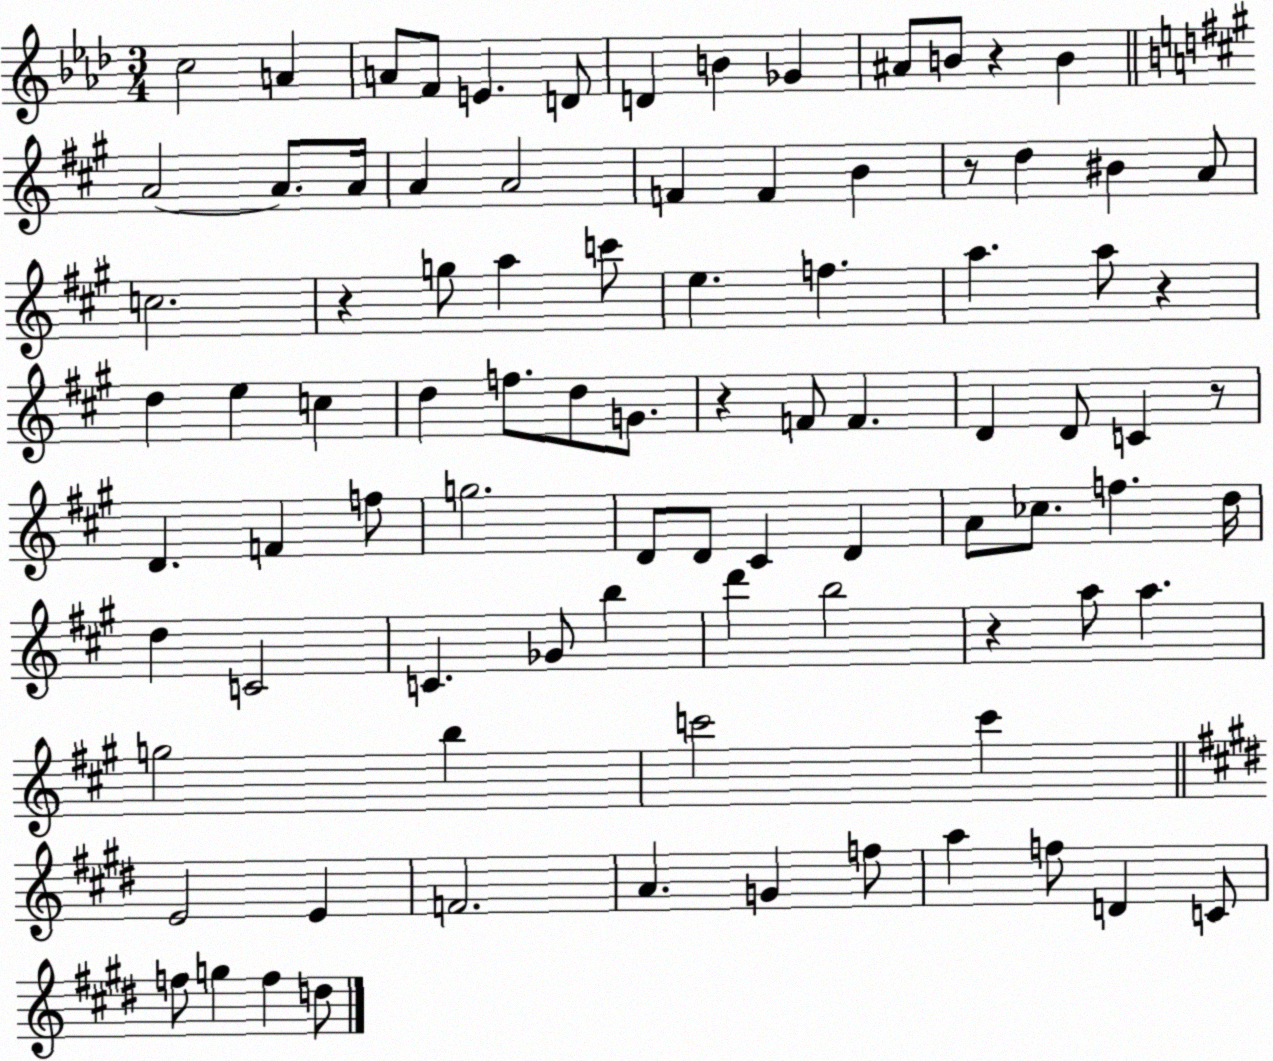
X:1
T:
M:3/4
L:1/8
K:Ab
c4 =A2 | =A F =E3 =D | =D2 =B2 _G2 | ^A =B z2 =B2 ||
K:A
A4- A3/2 A/2 | A2 A4 | =F2 =F2 B2 | z d2 ^B2 A |
=c6 | z2 =g a2 =c' | e3 =f3 | a3 a z2 |
d2 e2 =c2 | d2 =f3/2 d =G3/2 | z2 =F =F3 | D2 D =C2 z |
D3 =F2 =f | =g6 | D D C2 D2 | A _c3/2 =f3 d/2 |
d2 =C4 | =C3 _G b2 | d'2 b4 | z2 a a3 |
=g4 b2 | =c'4 =c'2 ||
K:E
E4 E2 | =F6 | A3 =G2 =f | a2 =f =D2 =C |
=f =g2 =f2 =d |]